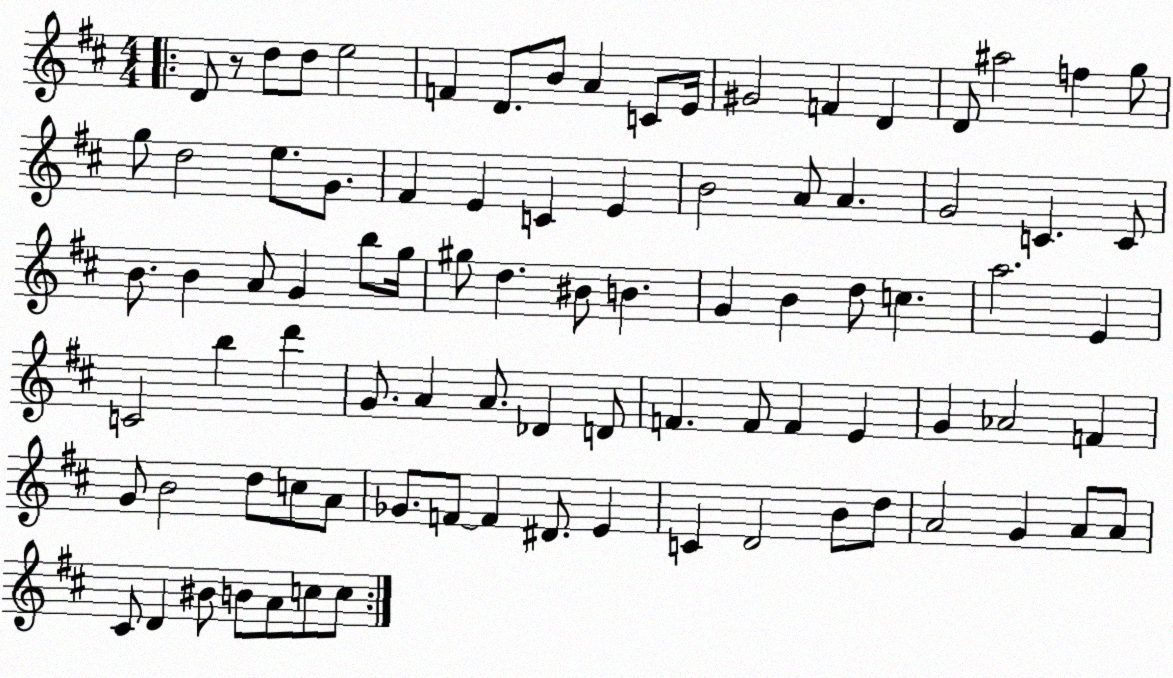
X:1
T:
M:4/4
L:1/8
K:D
|: D z d d e4 | =F2 D3/2 B A2 =C E/2 | ^G4 =F2 D2 | D ^a4 =f2 g |
g d4 e3/2 G3/2 | F2 E2 =C2 E2 | B4 A A3 | G4 =C3 =C |
B3/2 B2 A G2 b g/2 | ^g d3 ^B =B3 | G2 B2 d =c3 | a6 E2 |
=C4 b2 d'2 | G3/2 A2 A3/2 _D2 =D | =F3 =F =F2 E2 | G2 _A4 =F2 |
G B4 d =c A | _G3/2 =F- =F2 ^D3/2 E2 | =C2 D4 B d | A4 G2 A A |
C D2 ^B =B A =c =c :|